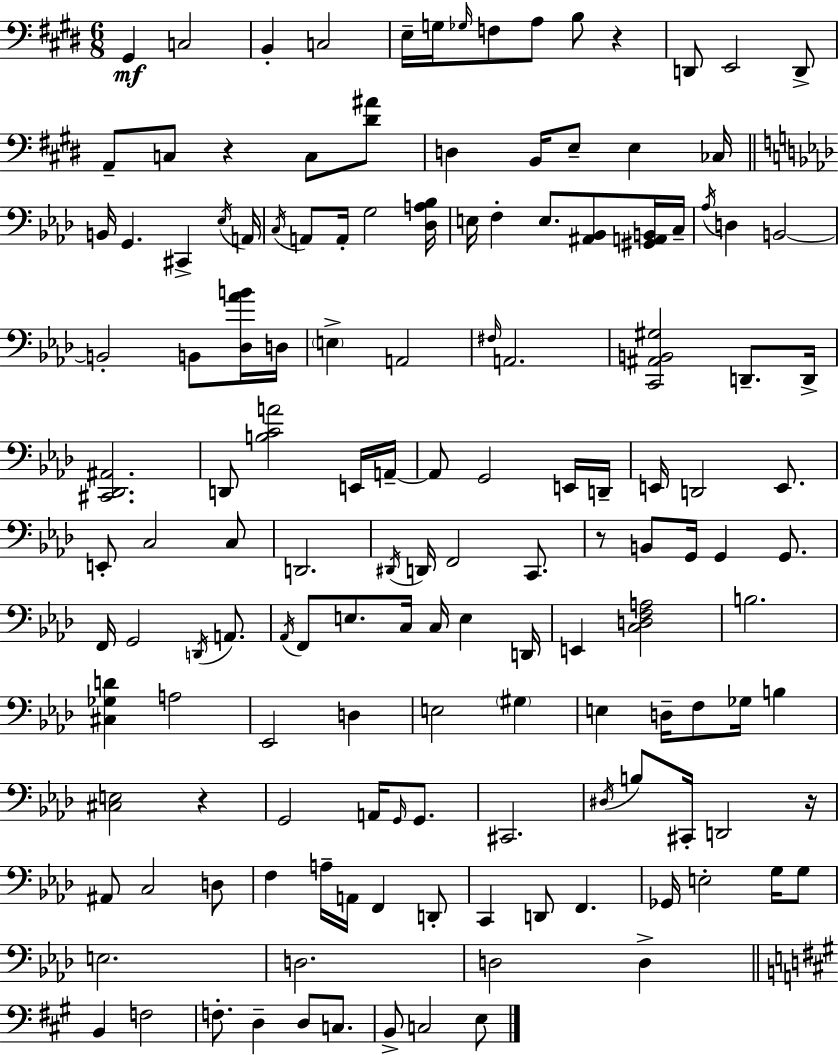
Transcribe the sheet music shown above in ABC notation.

X:1
T:
M:6/8
L:1/8
K:E clef=bass
!mf!G,,2 =C,4 | .B,,2 =C,4 | !tenuto!E,/2 =G,/2 {_G,/2} =F, A, B, z2 | =D,, E,,4 !accent!=D,, |
!tenuto!A,, =C, z2 =C, [D^A] | =D,2 B,,/2 !tenuto!E, E,2 _C,/2 ||
K:Fm clef=bass
=B,,/2 G,,3 !accent!^C,,2 {/E,/2} =A,,/2 | {/C,/2} =A,, .=A,,/2 G,4 [D,=A,B,]/2 | =E,/2 .F,2 =E,3/2 [^A,,B,,] [^G,,=A,,=B,,]/2 !tenuto!C,/2 | {/A,/2} =D,2 =B,,4- |
.=B,,4 =B,, [D,A=B]/2 =D,/2 | !accent!=E,2 =A,,4 | {^F,/2} =A,,6 | [C,,^A,,=B,,^G,]4 !tenuto!=D,,3/2 !accent!=D,,/2 |
[^C,,D,,^A,,]6 | =D,, [=B,C=A]4 =E,,/2 !tenuto!=A,,/2- | =A,, G,,4 =E,,/2 !tenuto!=D,,/2 | =E,,/2 =D,,4 =E,,3/2 |
.=E,, C,4 C, | =D,,6 | {/^D,,/2} =D,,/2 F,,4 C,,3/2 | z =B,, G,,/2 G,,2 G,,3/2 |
F,,/2 G,,4 {/=D,,/2} =A,,3/2 | {/A,,/2} F,, =E,3/2 C,/2 C,/2 =E,2 =D,,/2 | =E,,2 [C,=D,F,=A,]4 | =B,6 |
[^C,_G,=D]2 =A,4 | E,,4 =D,2 | =E,4 ^G,2 | =E,2 !tenuto!=D,/2 F, _G,/2 =B,2 |
[^C,=E,]4 z2 | G,,4 =A,,/2 {G,,/2} G,,3/2 | ^C,,6 | {/^D,/2} =B, .^C,,/2 =D,,4 z/2 |
^A,, C,4 =D, | F,2 !tenuto!=A,/2 =A,,/2 F,,2 .=D,, | C,,2 =D,, F,,3 | _G,,/2 .=E,4 =G,/2 =G, |
=E,6 | =D,6 | =D,4 !accent!=D,2 ||
K:A clef=bass
B,,2 =F,4 | .=F,3/2 !tenuto!D,2 D, =C,3/2 | !accent!B,, =C,4 E, |]